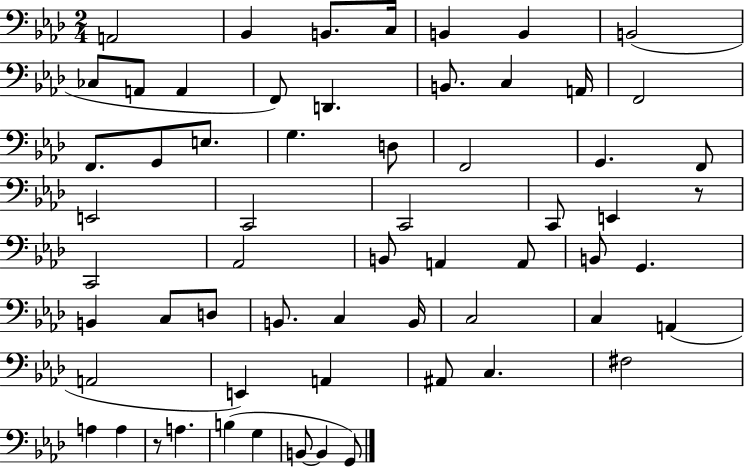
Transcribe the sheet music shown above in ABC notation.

X:1
T:
M:2/4
L:1/8
K:Ab clef=bass
=A,,4 | B,,2 =B,,3/2 C,/2 | =B,,2 =B,,2 | (=B,,4 |
_C, =A,, =A,,2 | F,,) =D,,3 | =B,,3/2 C,2 =A,,/2 | F,,4 |
F,,3/2 G,, =E,3/2 | G,3 =D, | F,,4 | G,,3 F,, |
=E,,4 | C,,4 | C,,4 | C,, =E,,2 z |
C,,4 | A,,4 | =B,, =A,,2 =A,, | =B,, G,,3 |
=B,,2 C, =D, | =B,,3/2 C,2 =B,,/2 | C,4 | C,2 (=A,,2 |
=A,,4 | =E,,2) =A,,2 | ^A,, C,3 | ^F,4 |
=A,2 =A,2 | z =A,3 | (=B,2 G,2 | =B,,- =B,,2 G,,) |]